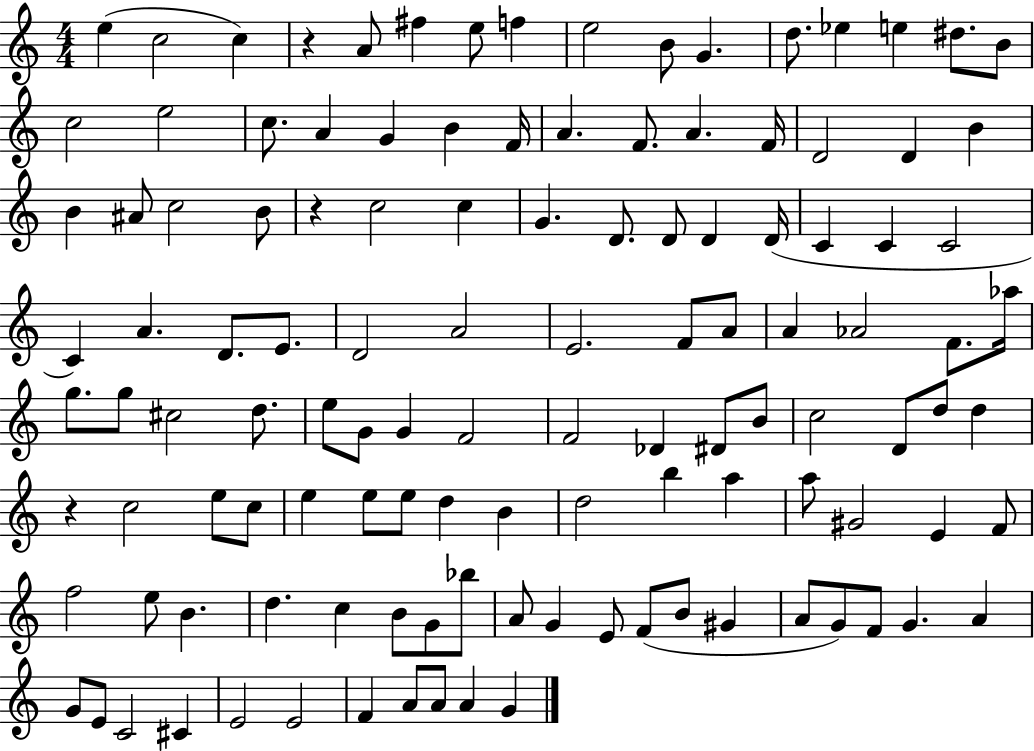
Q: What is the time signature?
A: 4/4